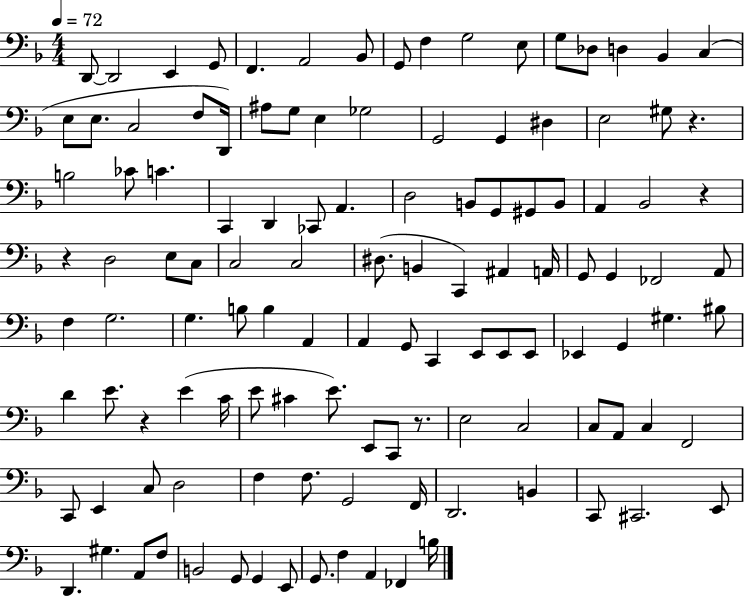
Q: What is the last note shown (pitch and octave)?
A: B3